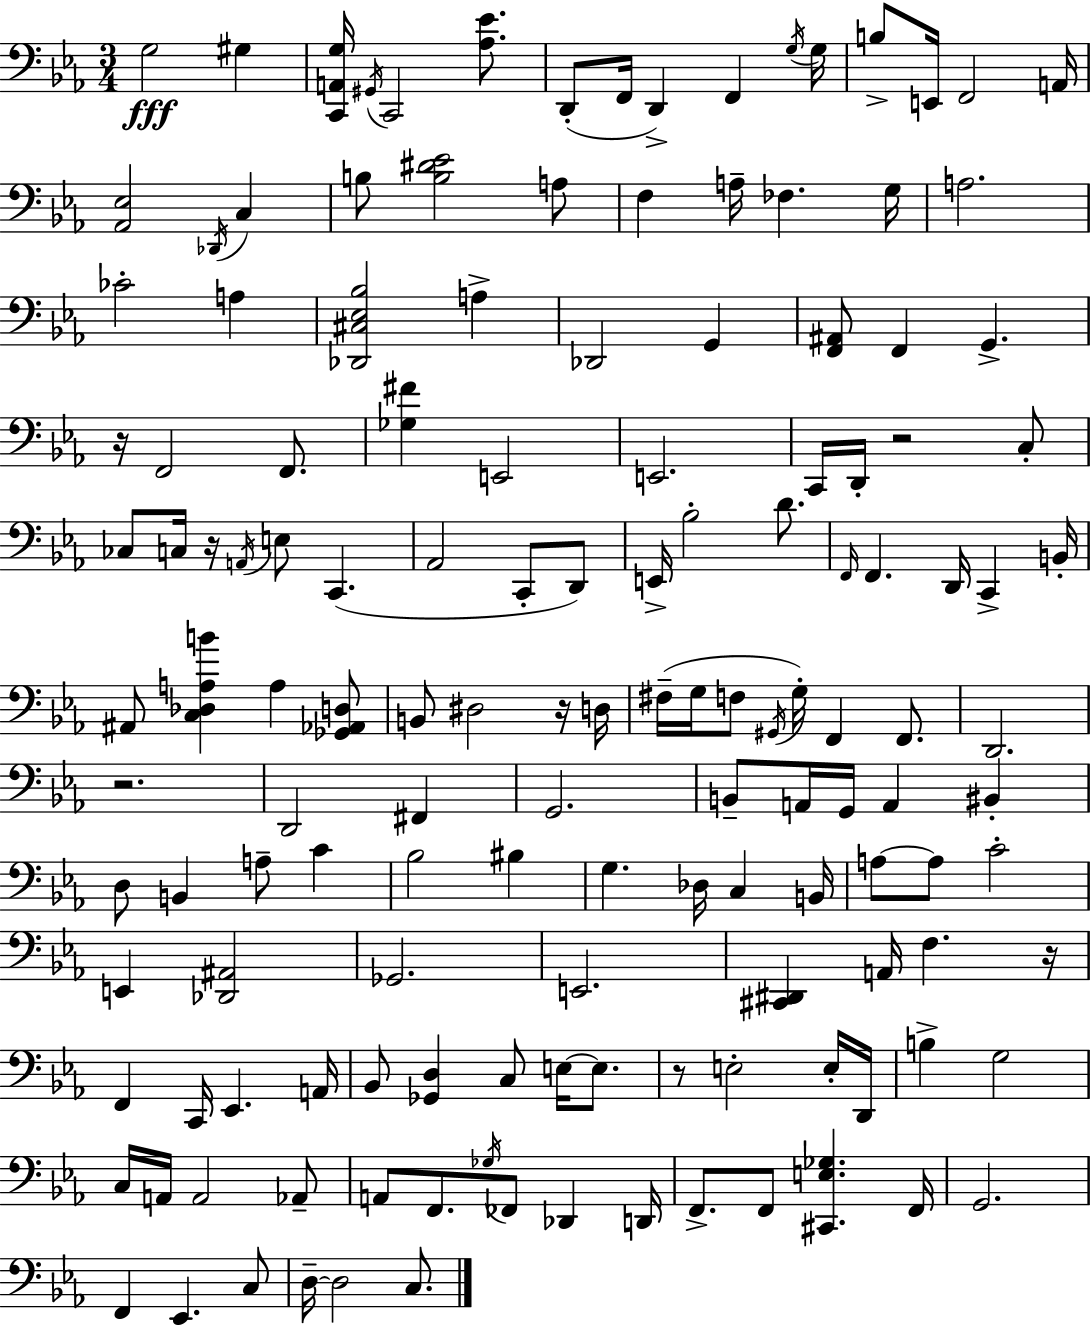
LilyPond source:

{
  \clef bass
  \numericTimeSignature
  \time 3/4
  \key ees \major
  g2\fff gis4 | <c, a, g>16 \acciaccatura { gis,16 } c,2 <aes ees'>8. | d,8-.( f,16 d,4->) f,4 \acciaccatura { g16 } g16 | b8-> e,16 f,2 a,16 | \break <aes, ees>2 \acciaccatura { des,16 } c4 | b8 <b dis' ees'>2 a8 | f4 a16-- fes4. g16 | a2. | \break ces'2-. a4 | <des, cis ees bes>2 a4-> | des,2 g,4 | <f, ais,>8 f,4 g,4.-> | \break r16 f,2 f,8. | <ges fis'>4 e,2 | e,2. | c,16 d,16-. r2 c8-. | \break ces8 c16 r16 \acciaccatura { a,16 } e8 c,4.( | aes,2 c,8-. d,8) | e,16-> bes2-. d'8. | \grace { f,16 } f,4. d,16 c,4-> b,16-. | \break ais,8 <c des a b'>4 a4 <ges, aes, d>8 | b,8 dis2 r16 d16 | fis16--( g16 f8 \acciaccatura { gis,16 } g16-.) f,4 f,8. | d,2. | \break r2. | d,2 fis,4 | g,2. | b,8-- a,16 g,16 a,4 bis,4-. | \break d8 b,4 a8-- c'4 | bes2 bis4 | g4. des16 c4 b,16 | a8~ a8 c'2-. | \break e,4 <des, ais,>2 | ges,2. | e,2. | <cis, dis,>4 a,16 f4. r16 | \break f,4 c,16 ees,4. a,16 | bes,8 <ges, d>4 c8 e16~ e8. | r8 e2-. e16-. d,16 | b4-> g2 | \break c16 a,16 a,2 aes,8-- | a,8 f,8. \acciaccatura { ges16 } fes,8 des,4 d,16 | f,8.-> f,8 <cis, e ges>4. f,16 | g,2. | \break f,4 ees,4. c8 | d16--~ d2 c8. | \bar "|."
}